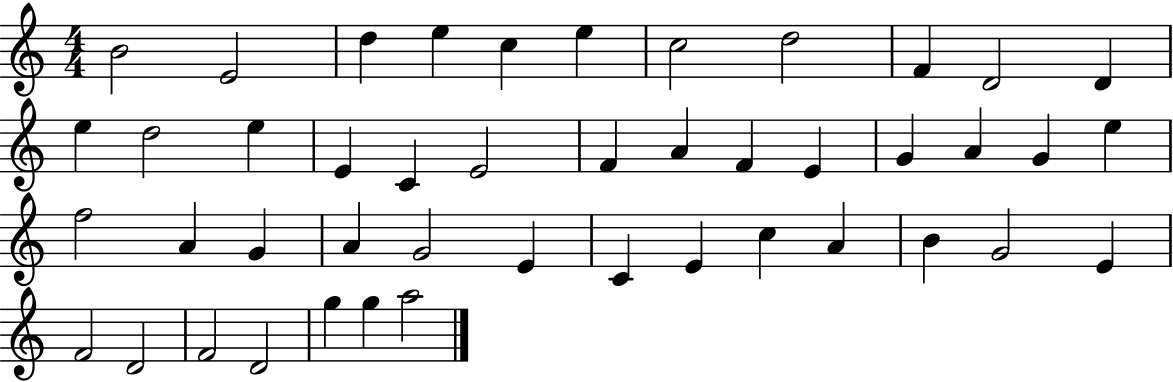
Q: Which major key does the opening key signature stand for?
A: C major